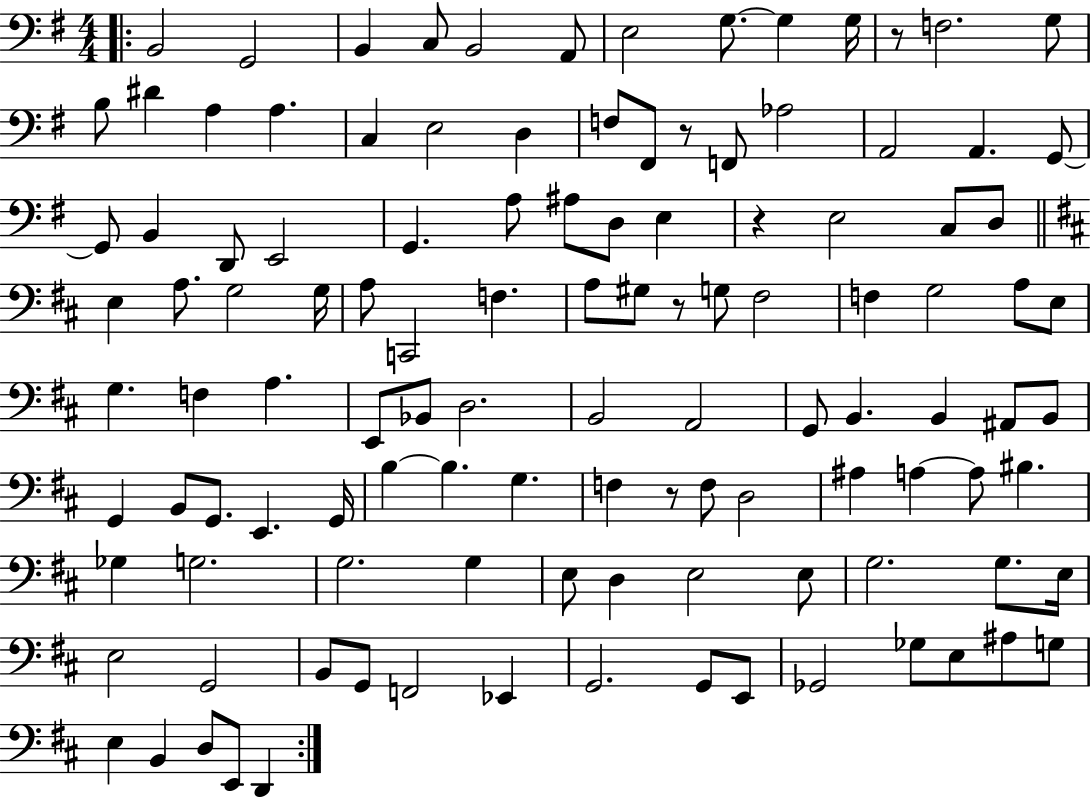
B2/h G2/h B2/q C3/e B2/h A2/e E3/h G3/e. G3/q G3/s R/e F3/h. G3/e B3/e D#4/q A3/q A3/q. C3/q E3/h D3/q F3/e F#2/e R/e F2/e Ab3/h A2/h A2/q. G2/e G2/e B2/q D2/e E2/h G2/q. A3/e A#3/e D3/e E3/q R/q E3/h C3/e D3/e E3/q A3/e. G3/h G3/s A3/e C2/h F3/q. A3/e G#3/e R/e G3/e F#3/h F3/q G3/h A3/e E3/e G3/q. F3/q A3/q. E2/e Bb2/e D3/h. B2/h A2/h G2/e B2/q. B2/q A#2/e B2/e G2/q B2/e G2/e. E2/q. G2/s B3/q B3/q. G3/q. F3/q R/e F3/e D3/h A#3/q A3/q A3/e B#3/q. Gb3/q G3/h. G3/h. G3/q E3/e D3/q E3/h E3/e G3/h. G3/e. E3/s E3/h G2/h B2/e G2/e F2/h Eb2/q G2/h. G2/e E2/e Gb2/h Gb3/e E3/e A#3/e G3/e E3/q B2/q D3/e E2/e D2/q